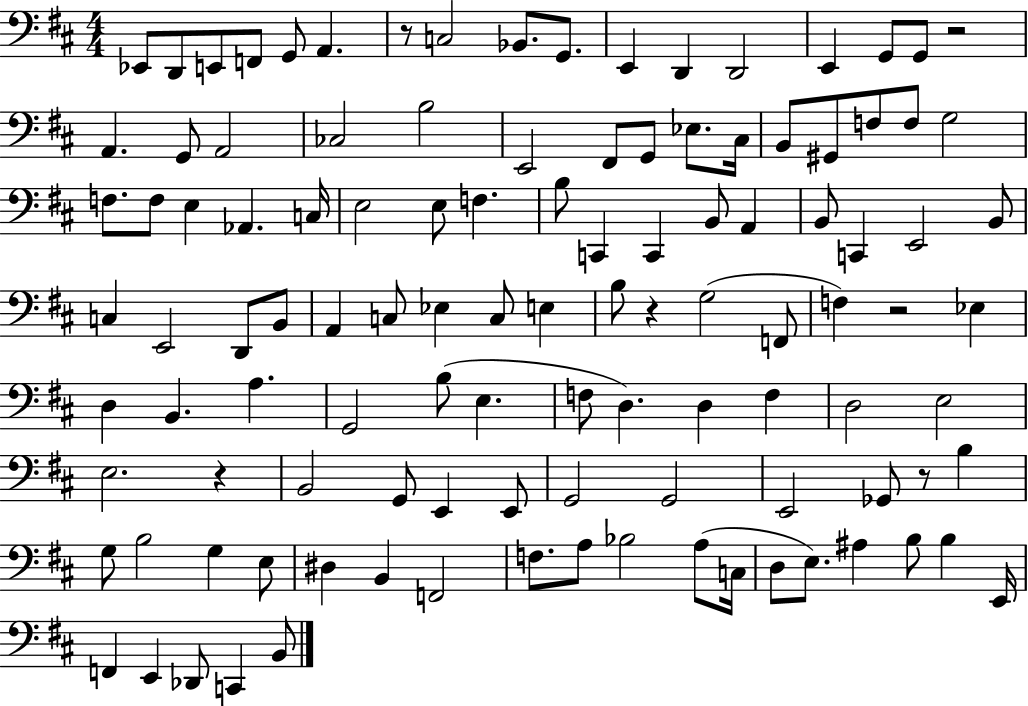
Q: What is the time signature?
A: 4/4